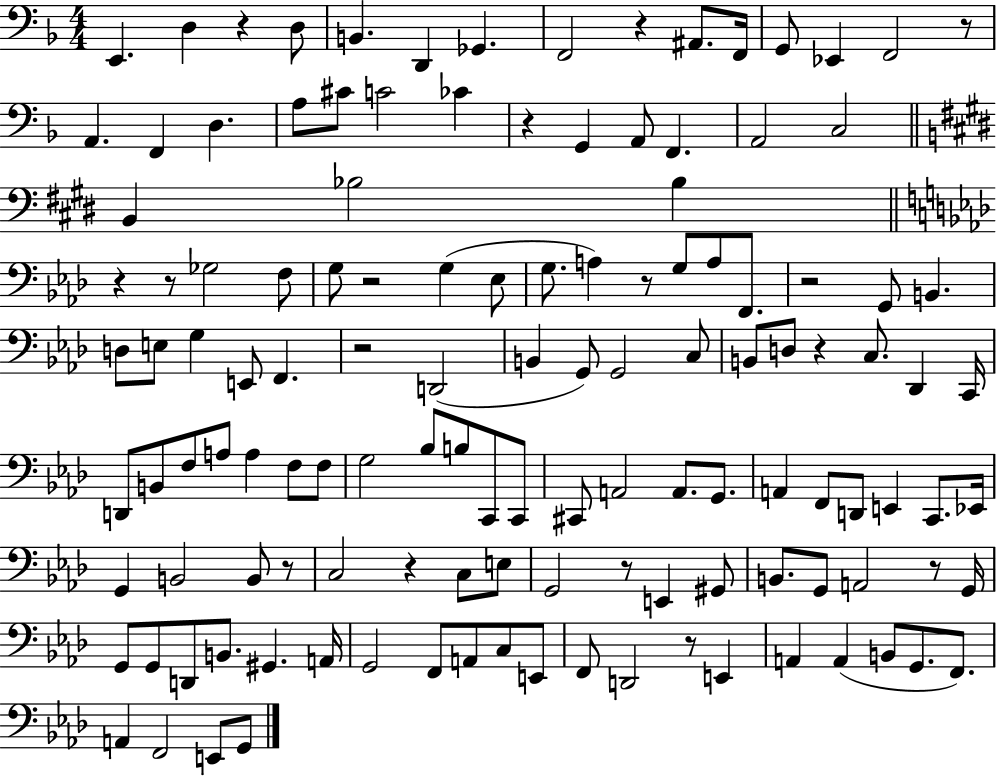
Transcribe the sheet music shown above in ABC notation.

X:1
T:
M:4/4
L:1/8
K:F clef=bass
E,,3 D,2 z2 D, | =B,,3 D,,2 _G,,3 | F,,4 z2 ^A,,3/2 F,,/2 | G,, _E,,2 F,,4 z |
A,,3 F,,2 D,3 | A, ^C =C4 _C2 | z2 G,,2 A,, F,,3 | A,,4 C,4 ||
K:E clef=bass
B,,2 _B,4 _B,2 ||
K:Ab clef=bass
z2 z _G,4 F, | G, z4 (G,2 E, | G,3/2 =A,2) z G, =A, F,,3/2 | z4 G,, =B,,3 |
=D, =E, G,2 =E,, F,,3 | z4 (=D,,4 | =B,,2 G,,) G,,4 C, | =B,, =D, z2 C,3/2 _D,,2 C,,/2 |
=D,, =B,, F, =A, =A,2 F, F, | G,4 B, =B, C,, C,, | ^C,, =A,,4 =A,,3/2 G,,3/2 | =A,,2 F,, =D,, =E,,2 C,,3/2 _E,,/2 |
G,,2 =B,,4 =B,, z | C,4 z2 C, =E, | G,,4 z =E,,2 ^G,, | =B,,3/2 G,, =A,,4 z G,,/2 |
G,, G,, =D,, =B,,3/2 ^G,,3 =A,,/2 | G,,4 F,, =A,, C, =E,, | F,, =D,,4 z =E,,2 | =A,,2 (=A,,2 =B,, G,,3/2 F,,3/2) |
=A,,2 F,,4 =E,, G,, |]